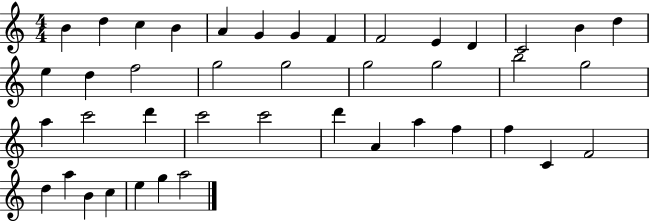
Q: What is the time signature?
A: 4/4